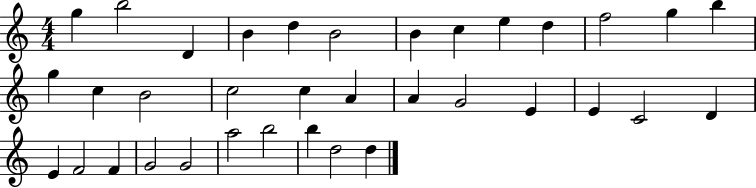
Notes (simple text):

G5/q B5/h D4/q B4/q D5/q B4/h B4/q C5/q E5/q D5/q F5/h G5/q B5/q G5/q C5/q B4/h C5/h C5/q A4/q A4/q G4/h E4/q E4/q C4/h D4/q E4/q F4/h F4/q G4/h G4/h A5/h B5/h B5/q D5/h D5/q